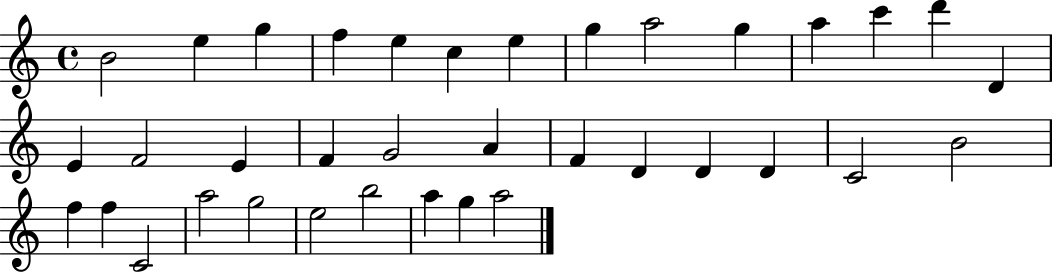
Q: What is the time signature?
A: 4/4